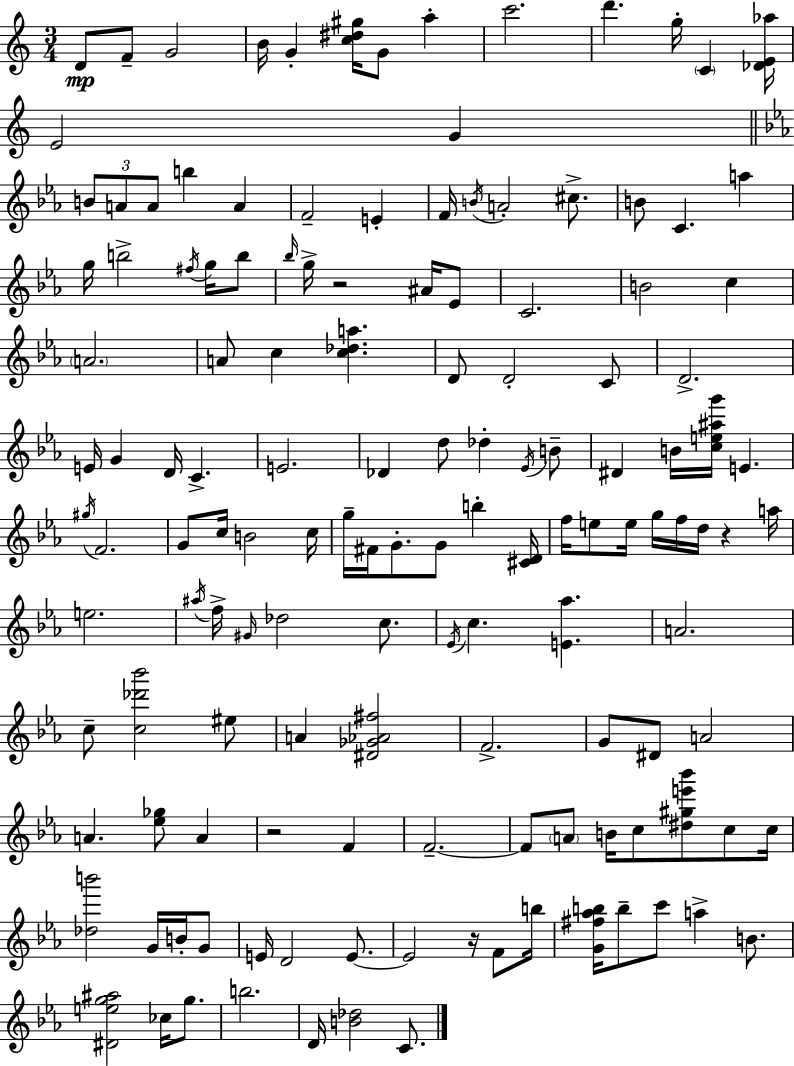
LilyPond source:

{
  \clef treble
  \numericTimeSignature
  \time 3/4
  \key c \major
  d'8\mp f'8-- g'2 | b'16 g'4-. <c'' dis'' gis''>16 g'8 a''4-. | c'''2. | d'''4. g''16-. \parenthesize c'4 <des' e' aes''>16 | \break e'2 g'4 | \bar "||" \break \key c \minor \tuplet 3/2 { b'8 a'8 a'8 } b''4 a'4 | f'2-- e'4-. | f'16 \acciaccatura { b'16 } a'2-. cis''8.-> | b'8 c'4. a''4 | \break g''16 b''2-> \acciaccatura { fis''16 } g''16 b''8 | \grace { bes''16 } g''16-> r2 ais'16 ees'8 | c'2. | b'2 c''4 | \break \parenthesize a'2. | a'8 c''4 <c'' des'' a''>4. | d'8 d'2-. c'8 | d'2.-> | \break e'16 g'4 d'16 c'4.-> | e'2. | des'4 d''8 des''4-. \acciaccatura { ees'16 } b'8-- | dis'4 b'16 <c'' e'' ais'' g'''>16 e'4. | \break \acciaccatura { gis''16 } f'2. | g'8 c''16 b'2 c''16 | g''16-- fis'16 g'8.-. g'8 b''4-. <cis' d'>16 | f''16 e''8 e''16 g''16 f''16 d''16 r4 a''16 | \break e''2. | \acciaccatura { ais''16 } f''16-> \grace { gis'16 } des''2 c''8. | \acciaccatura { ees'16 } c''4. <e' aes''>4. | a'2. | \break c''8-- <c'' des''' bes'''>2 eis''8 | a'4 <dis' ges' aes' fis''>2 | f'2.-> | g'8 dis'8 a'2 | \break a'4. <ees'' ges''>8 a'4 | r2 f'4 | f'2.--~ | f'8 \parenthesize a'8 b'16 c''8 <dis'' gis'' e''' bes'''>8 c''8 c''16 | \break <des'' b'''>2 g'16 b'16-. g'8 | e'16 d'2 e'8.~ | e'2 r16 f'8 b''16 | <g' fis'' aes'' b''>16 b''8-- c'''8 a''4-> b'8. | \break <dis' e'' g'' ais''>2 ces''16 g''8. | b''2. | d'16 <b' des''>2 c'8. | \bar "|."
}